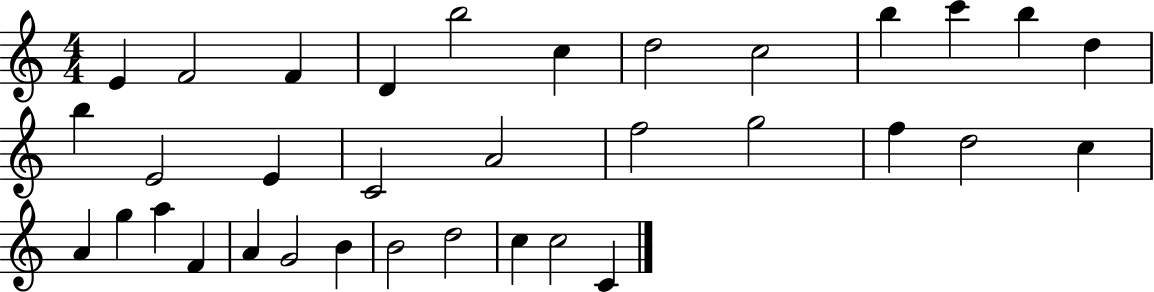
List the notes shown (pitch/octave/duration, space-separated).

E4/q F4/h F4/q D4/q B5/h C5/q D5/h C5/h B5/q C6/q B5/q D5/q B5/q E4/h E4/q C4/h A4/h F5/h G5/h F5/q D5/h C5/q A4/q G5/q A5/q F4/q A4/q G4/h B4/q B4/h D5/h C5/q C5/h C4/q